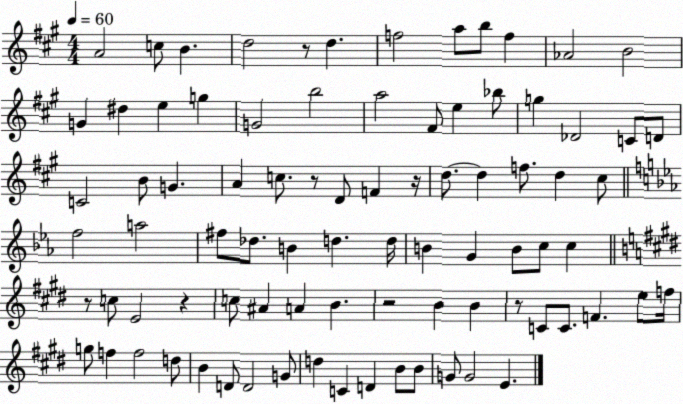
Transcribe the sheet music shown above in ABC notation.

X:1
T:
M:4/4
L:1/8
Q:1/4=60
K:A
A4 =c B3 | d4 z d3 | =f4 a b =f2 | _A4 B4 |
=G2 ^d2 e2 =g2 | =G4 b4 | a4 F e2 _b | =g2 _D4 =C =D |
=C4 B =G3 | A2 =c3/2 z D =F2 z/2 | d3/2- d2 =f3/2 d2 c ||
K:Eb
f4 =a4 | ^f _d3/2 =B2 =d3 =d/2 | =B2 G2 =B c c2 ||
K:E
z =c E4 z2 | =c ^A2 =A2 B3 | z4 B2 B2 | z =C =C3/2 =F3 e =f/2 |
=g =f2 =f4 =d | B2 =D =D4 =G | =d2 =C2 =D2 B B | =G =G4 E3 |]